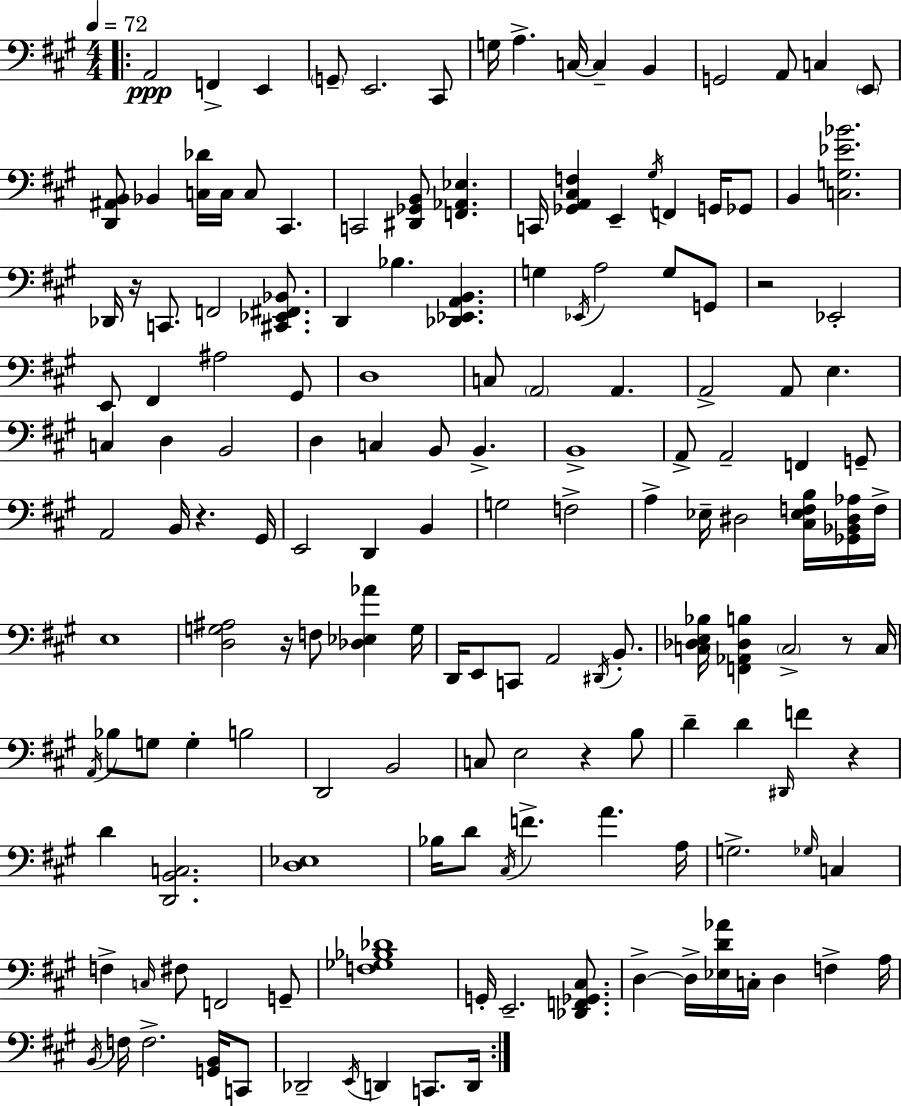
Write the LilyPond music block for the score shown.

{
  \clef bass
  \numericTimeSignature
  \time 4/4
  \key a \major
  \tempo 4 = 72
  \repeat volta 2 { \bar ".|:" a,2\ppp f,4-> e,4 | \parenthesize g,8-- e,2. cis,8 | g16 a4.-> c16~ c4-- b,4 | g,2 a,8 c4 \parenthesize e,8 | \break <d, ais, b,>8 bes,4 <c des'>16 c16 c8 cis,4. | c,2 <dis, ges, b,>8 <f, aes, ees>4. | c,16 <ges, a, cis f>4 e,4-- \acciaccatura { gis16 } f,4 g,16 ges,8 | b,4 <c g ees' bes'>2. | \break des,16 r16 c,8. f,2 <cis, ees, fis, bes,>8. | d,4 bes4. <des, ees, a, b,>4. | g4 \acciaccatura { ees,16 } a2 g8 g,8 | r2 ees,2-. | \break e,8 fis,4 ais2 gis,8 | d1 | c8 \parenthesize a,2 a,4. | a,2-> a,8 e4. | \break c4 d4 b,2 | d4 c4 b,8 b,4.-> | b,1-> | a,8-> a,2-- f,4 g,8-- | \break a,2 b,16 r4. gis,16 | e,2 d,4 b,4 | g2 f2-> | a4-> ees16-- dis2 <cis ees f b>16 <ges, bes, dis aes>16 f16-> | \break e1 | <d g ais>2 r16 f8 <des ees aes'>4 g16 | d,16 e,8 c,8 a,2 \acciaccatura { dis,16 } b,8.-. | <c des e bes>16 <f, aes, des b>4 \parenthesize c2-> r8 c16 | \break \acciaccatura { a,16 } bes8 g8 g4-. b2 | d,2 b,2 | c8 e2 r4 b8 | d'4-- d'4 \grace { dis,16 } f'4 r4 | \break d'4 <d, b, c>2. | <d ees>1 | bes16 d'8 \acciaccatura { cis16 } f'4.-> a'4. a16 | g2.-> \grace { ges16 } c4 | \break f4-> \grace { c16 } fis8 f,2 g,8-- | <f ges bes des'>1 | g,16-. e,2.-- <des, f, ges, cis>8. | d4->~ d16-> <ees d' aes'>16 c16-. d4 f4-> a16 | \break \acciaccatura { b,16 } f16 f2.-> <g, b,>16 c,8 | des,2-- \acciaccatura { e,16 } d,4 c,8. d,16 | }
}